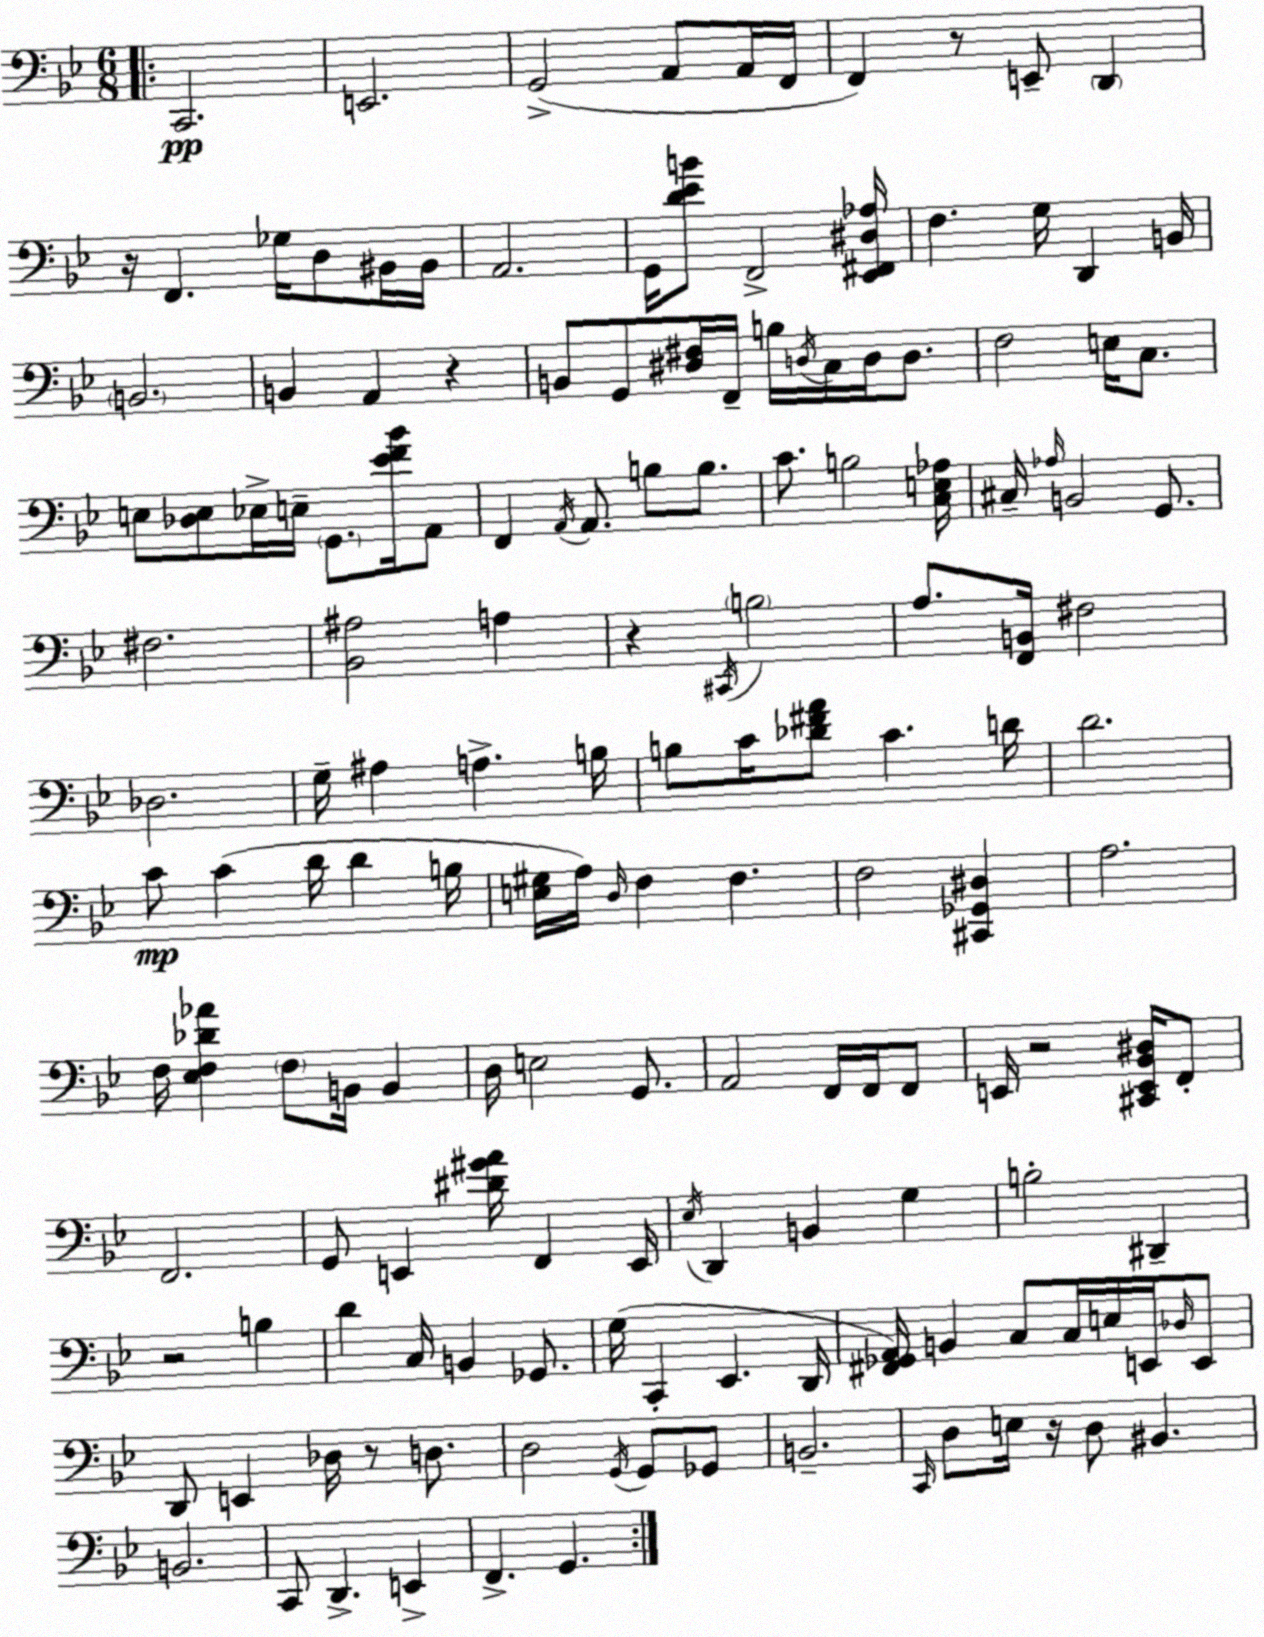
X:1
T:
M:6/8
L:1/8
K:Gm clef=bass
|: !pp!C,,6 | =E,,6 | (!accent!G,,4 A,, A,,/2 F,,/2 | F,,2) z !tenuto!=E,, D,,2 |
z/2 F,,3 _G,/2 D, ^B,,/2 ^B,,/2 | A,,6 | G,,/2 [DE=B] !accent!F,,4 [E,,^F,,^D,_A,]/2 | F,3 G,/2 D,,2 =B,,/2 |
=B,,6 | =B,,2 A,,2 z2 | =B,, G,, [^D,^F,]/2 !tenuto!=F,,/2 =B,/2 {/=D,/2} C,/2 =D,/2 =D,3/2 | F,4 =E,/2 C,3/2 |
=E, [_D,=E,] !accent!_E,/2 !tenuto!=E,/2 G,,3/2 [_EFB]/2 A,, | F,,2 {/A,,/2} A,,3/2 =B, =B,3/2 | C3/2 =B,4 [C,=E,_A,]/2 | !tenuto!^C,/2 {_A,/2} =B,,4 G,,3/2 |
^F,6 | [B,,^A,]4 =A,2 | z2 {/^C,,/2} =B,4 | A,3/2 [F,,=B,,]/2 ^F,4 |
_D,6 | !tenuto!G,/2 ^A,2 !accent!=A,3 =B,/2 | =B, C/2 [_D^FA] C3 =D/2 | D6 |
!mp!C (C2 D/2 D2 =B,/2 | [=E,^G,]/2 A,/2) {D,/2} F,2 F,3 | F,4 [^C,,_G,,^D,]2 | A,6 |
F,/2 [E,F,_D_A]2 F, =B,,/2 =B,,2 | D,/2 =E,4 G,,3/2 | A,,4 F,,/2 F,,/2 F,, | =E,,/2 z4 [^C,,=E,,B,,^D,]/2 .F,, |
F,,6 | G,, =E,,2 [^D^GA]/2 F,,2 =E,,/2 | {/E,/2} D,,2 =B,,2 G,2 | .=B,4 !tenuto!^D,,2 |
z4 =B,2 | D2 C,/2 =B,,2 _G,,3/2 | (G,/2 .C,,2 E,,3 D,,/2 | [^F,,_G,,A,,]/2) =B,,2 C, C,/2 =E,/2 =E,,/2 {_D,/2} =E,, |
D,, =E,,2 _D,/2 z =D,3/2 | D,4 {/G,,/2} G,, _G,, | !tenuto!=B,,6 | {C,,/2} D, =E,/2 z/2 D, ^B,,3 |
=B,,6 | C,, !accent!D,,3 !accent!=E,,2 | !accent!F,,3 G,,3 :|